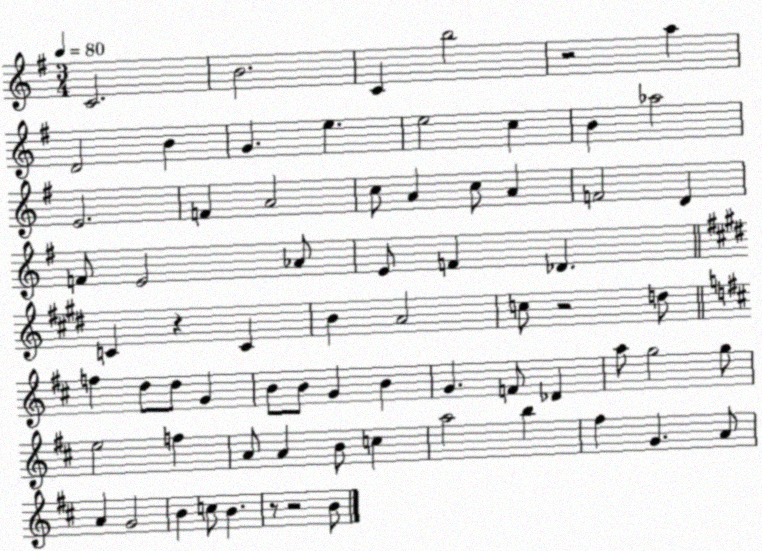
X:1
T:
M:3/4
L:1/8
Q:1/4=80
K:G
C6 | B6 | C2 b4 | z4 a2 |
D4 B2 | G3 e3 | e4 c2 | B2 _a4 |
E6 | =F2 A4 | c A2 c A2 | =F4 D2 |
=F E4 _A | E =F2 _D3 ||
K:E
=C2 z2 =C2 | B2 A4 | =c z4 =d ||
K:Bm
=f2 d d G2 | B B G2 B2 | G3 =F _D2 | a g4 g |
e4 =f2 | A A2 B =c2 | a4 b2 | f2 G3 A |
A2 G4 | B2 =c B3 | z z4 B |]